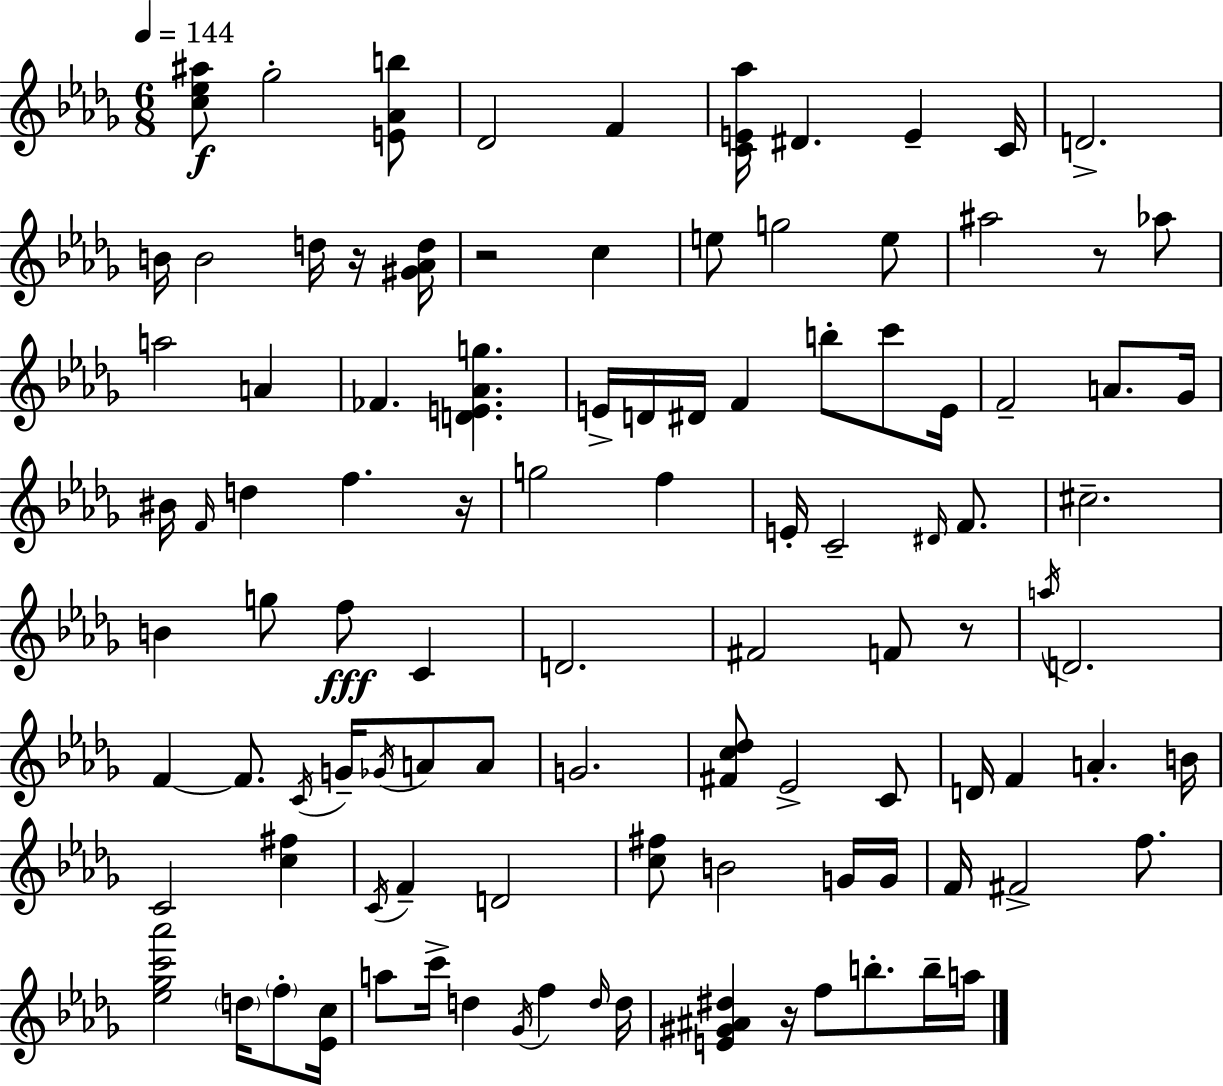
X:1
T:
M:6/8
L:1/8
Q:1/4=144
K:Bbm
!f![ce^a] .g4 [=E_A=b] | D4 F2 | [C=Ea]/2 ^D3 !tenuto!=E2 C/2 | !accent!=D6 |
=B/2 =B4 =d/2 z/2 [^GA=d]/2 | z4 c2 | =e =g4 =e | ^a4 z _a |
=a4 =A2 | _F3 [=D=EA=g]3 | !accent!=E/2 =D/2 ^D/2 F2 .=b c' =E/2 | !tenuto!F4 =A3/2 G/2 |
^B/2 {F/2} =d2 f3 z/2 | =g4 f2 | .=E/2 !tenuto!C4 {^D/2} F3/2 | !tenuto!^c6 |
=B2 =g !fff!f C2 | =D6 | ^F4 =F z | {/=a/2} =D6 |
F2- F3/2 {/C/2} !tenuto!=G/2 {/_G/2} =A =A | =G6 | [^Fcd] !accent!E4 C | =D/2 F2 .=A3 =B/2 |
C4 [c^f]2 | {/C/2} !tenuto!F2 =D4 | [c^f] =B4 =G/2 =G/2 | F/2 !accent!^F4 =f3/2 |
[egc'a']4 =d/2 .f [Ec]/2 | =a !accent!c'/2 =d2 {/G/2} f2 {=d/2} =d/2 | [=E^G^A^d]2 z/2 f .=b3/2 !tenuto!=b/2 =a/2 |]